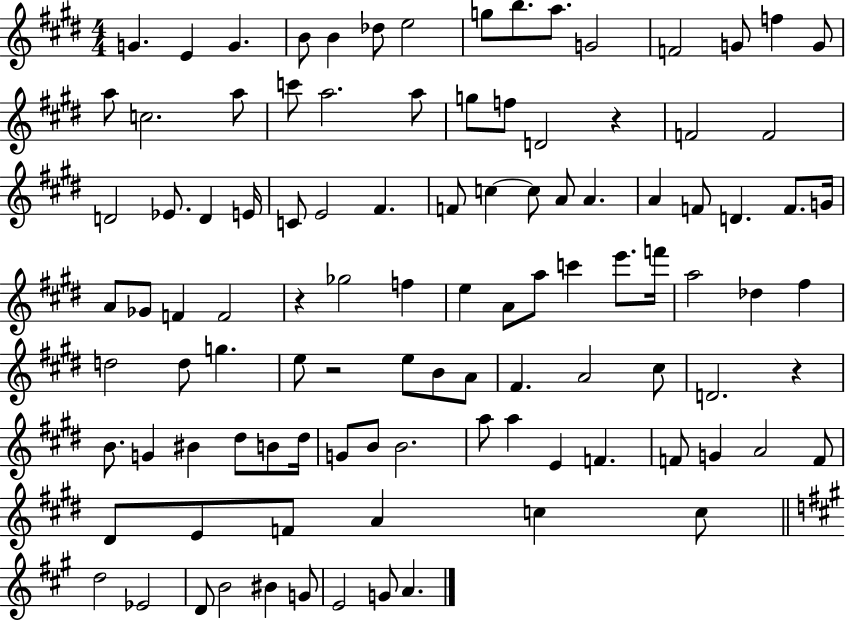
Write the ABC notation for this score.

X:1
T:
M:4/4
L:1/8
K:E
=G3 E2 =G3 | B B2 _d e4 | =g b3/2 a3/2 =G4 | =F4 =G =f2 =G |
a =c6 a | =c' a6 a | =g =f =D4 z2 | =F4 =F4 |
=D4 _E3/2 =D2 =E/2 | =C E4 F3 | =F =c2- =c A A3 | A2 =F =D3 =F3/2 =G/2 |
A _G =F2 =F4 | z2 _g4 =f2 | e2 A a =c'2 e'3/2 =f'/2 | a4 _d2 f2 |
=d4 =d =g3 | e z4 e B A | F3 A4 c | =D6 z2 |
B3/2 =G2 ^B2 d =B d/2 | =G B B6 | a a2 E2 =F3 | =F =G2 A4 =F |
D E =F A2 =c2 =c ||
K:A
d4 _E4 | D B4 ^B2 =G | E4 =G A3 |]